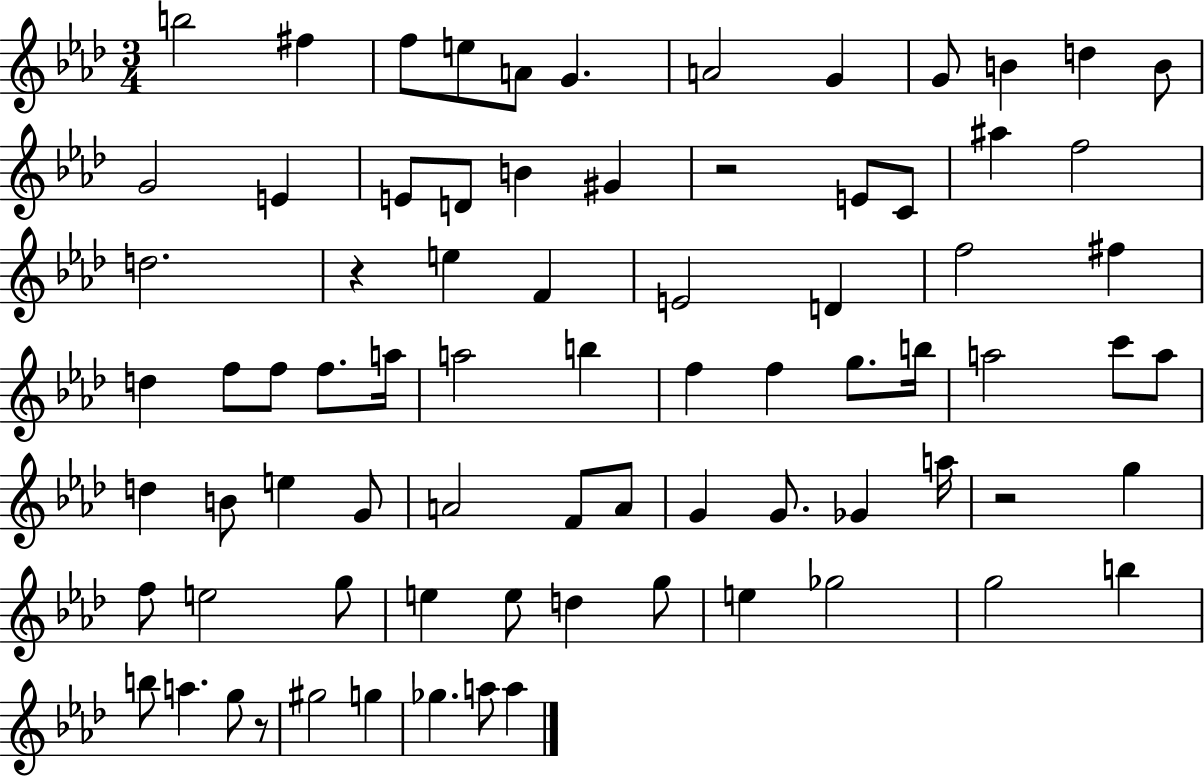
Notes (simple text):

B5/h F#5/q F5/e E5/e A4/e G4/q. A4/h G4/q G4/e B4/q D5/q B4/e G4/h E4/q E4/e D4/e B4/q G#4/q R/h E4/e C4/e A#5/q F5/h D5/h. R/q E5/q F4/q E4/h D4/q F5/h F#5/q D5/q F5/e F5/e F5/e. A5/s A5/h B5/q F5/q F5/q G5/e. B5/s A5/h C6/e A5/e D5/q B4/e E5/q G4/e A4/h F4/e A4/e G4/q G4/e. Gb4/q A5/s R/h G5/q F5/e E5/h G5/e E5/q E5/e D5/q G5/e E5/q Gb5/h G5/h B5/q B5/e A5/q. G5/e R/e G#5/h G5/q Gb5/q. A5/e A5/q